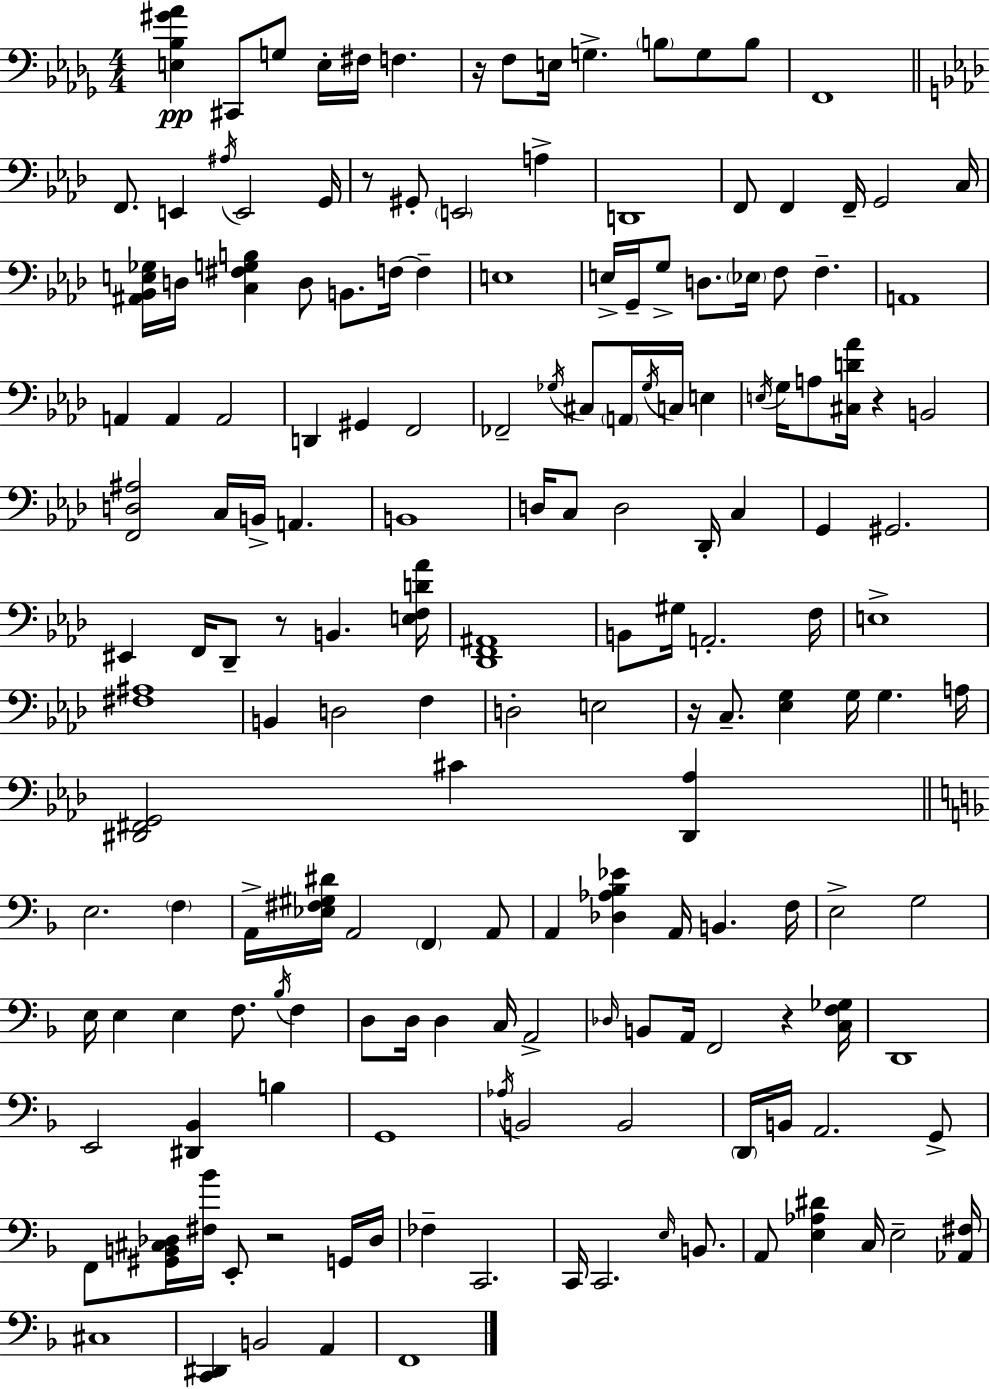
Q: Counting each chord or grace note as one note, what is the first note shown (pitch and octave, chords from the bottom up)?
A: [E3,Bb3,G#4,Ab4]